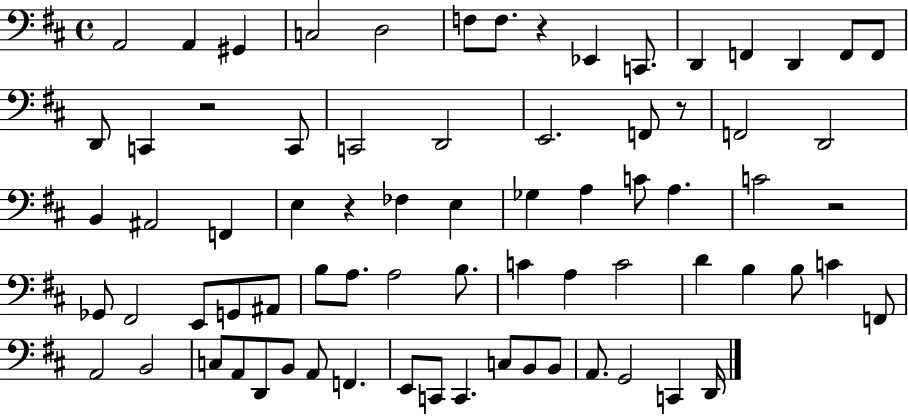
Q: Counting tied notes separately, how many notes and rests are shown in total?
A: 74